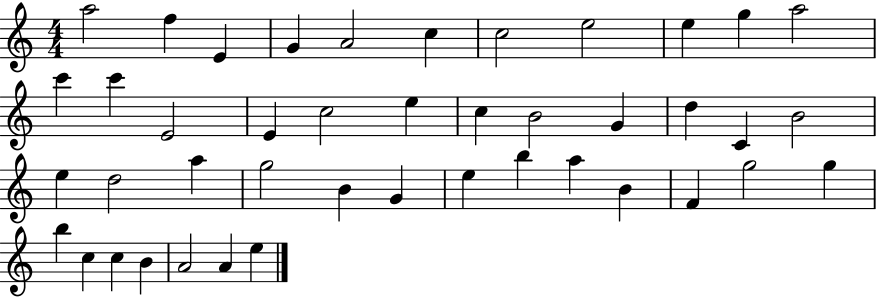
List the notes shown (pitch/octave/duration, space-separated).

A5/h F5/q E4/q G4/q A4/h C5/q C5/h E5/h E5/q G5/q A5/h C6/q C6/q E4/h E4/q C5/h E5/q C5/q B4/h G4/q D5/q C4/q B4/h E5/q D5/h A5/q G5/h B4/q G4/q E5/q B5/q A5/q B4/q F4/q G5/h G5/q B5/q C5/q C5/q B4/q A4/h A4/q E5/q